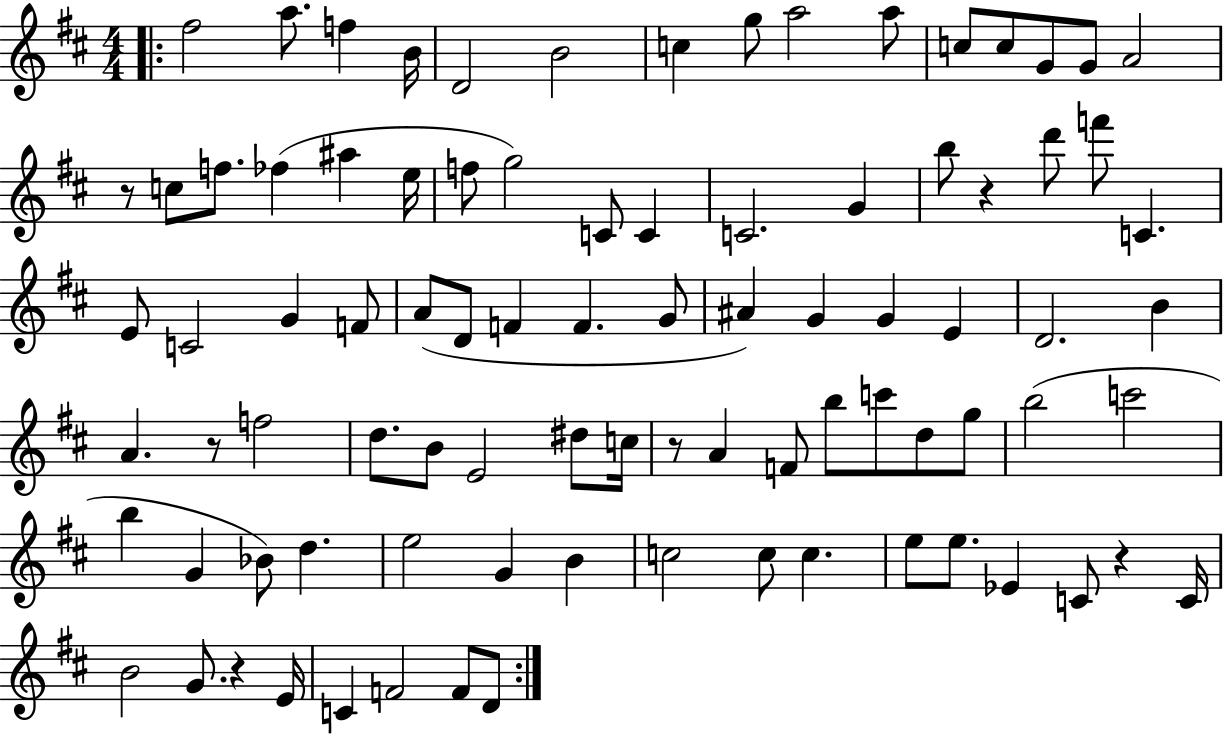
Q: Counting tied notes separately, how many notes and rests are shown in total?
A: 88